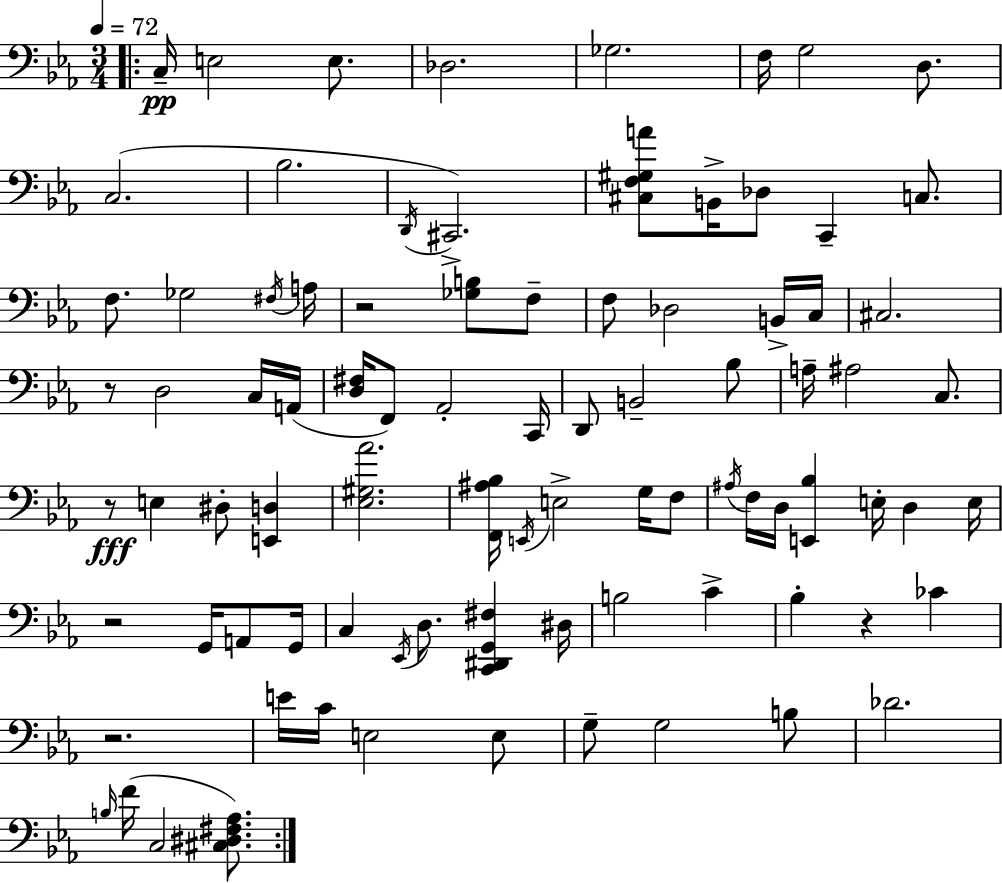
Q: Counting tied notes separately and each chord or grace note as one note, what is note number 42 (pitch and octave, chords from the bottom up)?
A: E3